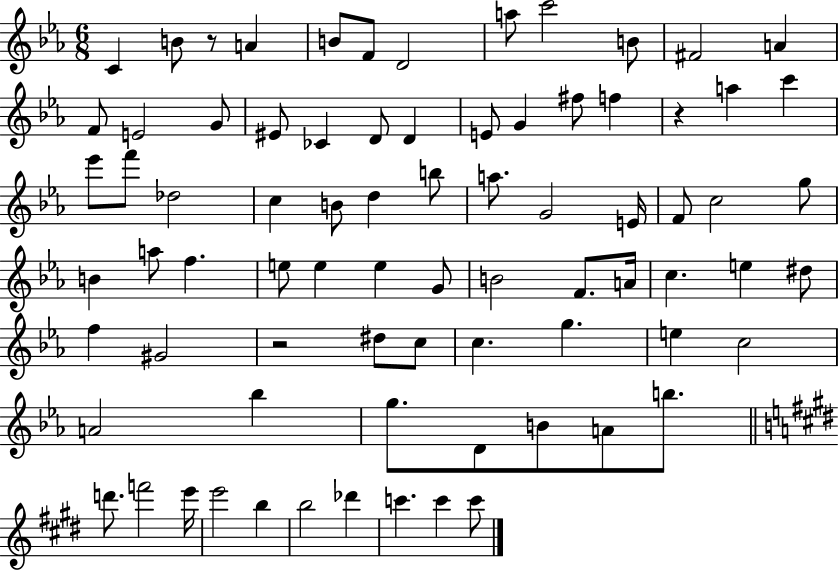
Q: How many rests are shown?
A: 3